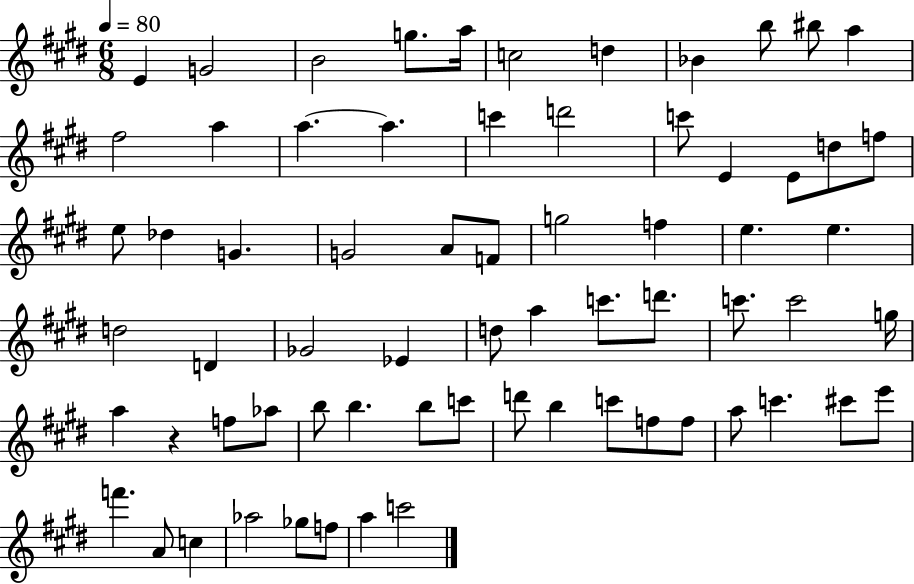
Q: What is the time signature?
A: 6/8